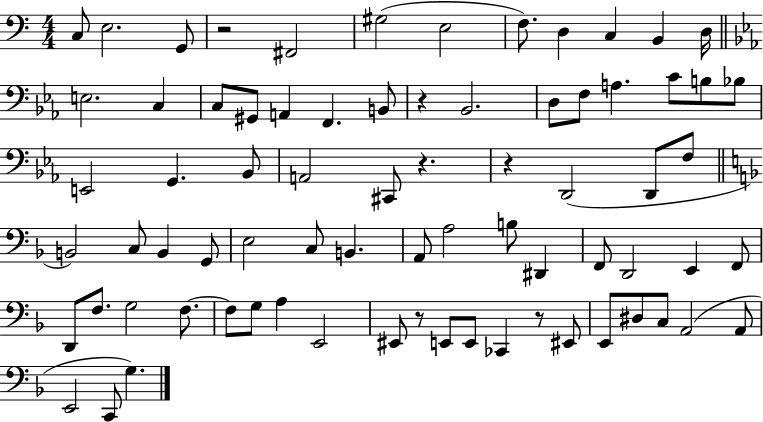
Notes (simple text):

C3/e E3/h. G2/e R/h F#2/h G#3/h E3/h F3/e. D3/q C3/q B2/q D3/s E3/h. C3/q C3/e G#2/e A2/q F2/q. B2/e R/q Bb2/h. D3/e F3/e A3/q. C4/e B3/e Bb3/e E2/h G2/q. Bb2/e A2/h C#2/e R/q. R/q D2/h D2/e F3/e B2/h C3/e B2/q G2/e E3/h C3/e B2/q. A2/e A3/h B3/e D#2/q F2/e D2/h E2/q F2/e D2/e F3/e. G3/h F3/e. F3/e G3/e A3/q E2/h E#2/e R/e E2/e E2/e Cb2/q R/e E#2/e E2/e D#3/e C3/e A2/h A2/e E2/h C2/e G3/q.